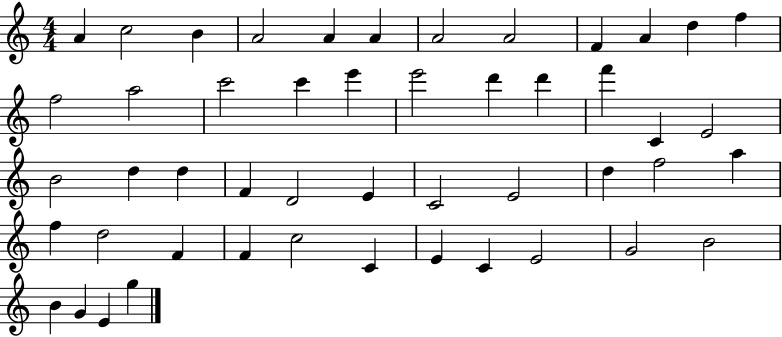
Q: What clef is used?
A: treble